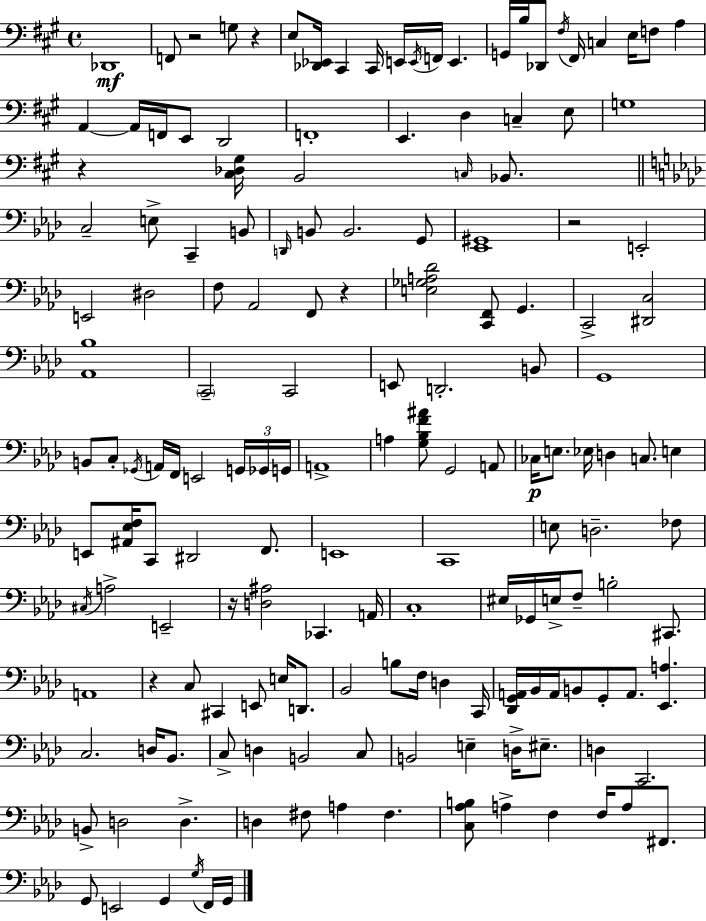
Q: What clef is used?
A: bass